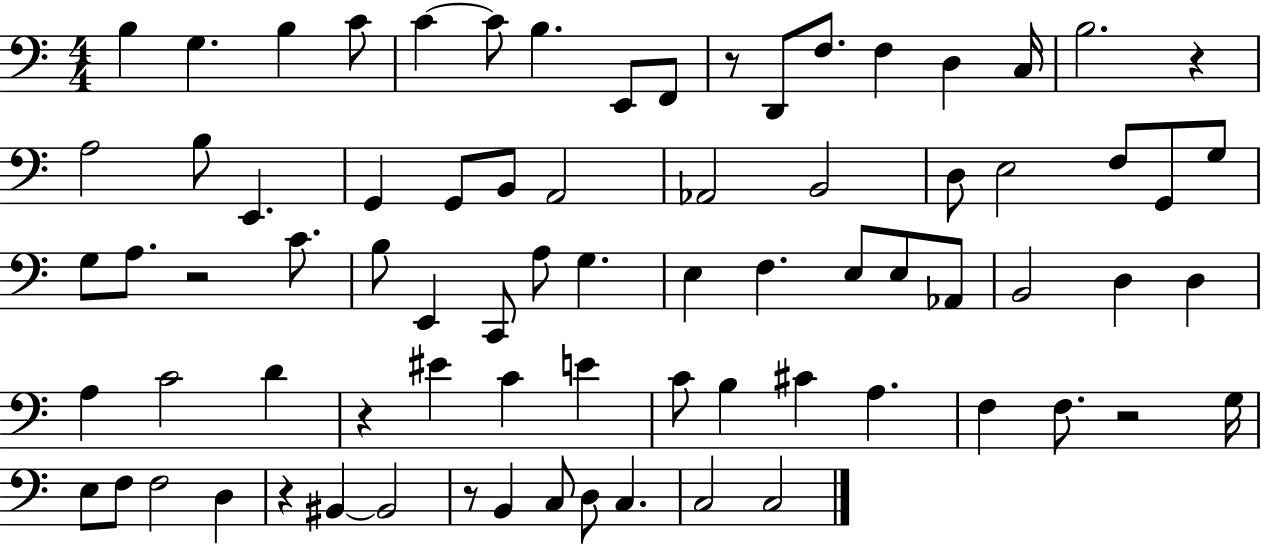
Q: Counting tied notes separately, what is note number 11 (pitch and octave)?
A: F3